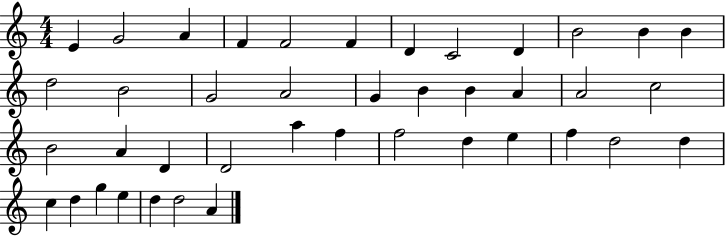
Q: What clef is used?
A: treble